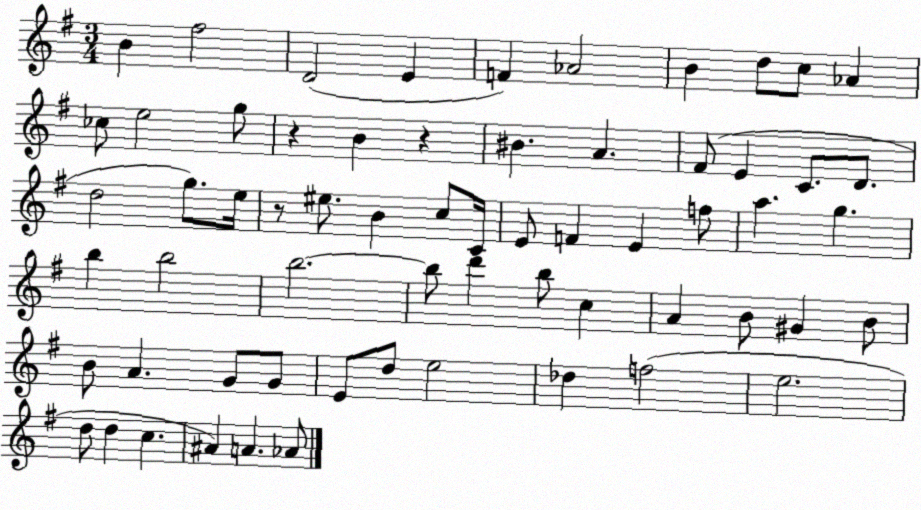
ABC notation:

X:1
T:
M:3/4
L:1/8
K:G
B2 f4 | (D4 E2 | =F2) _A4 | B2 d c _A2 |
_c e4 g | z2 B2 z2 | ^B3 A3 | (F E2 C3/2 D3/2 |
d4 g3/2) e/2 | z ^e3/2 B2 c C/2 | E =F2 E2 =f | a3 g3 |
b2 b4 | b6- | b d'2 b c2 | A2 B ^G2 B |
B A3 G G | E d e4 | _d2 (=f4 | e6 |
d d2 c3 | ^A2) =A3 _A |]